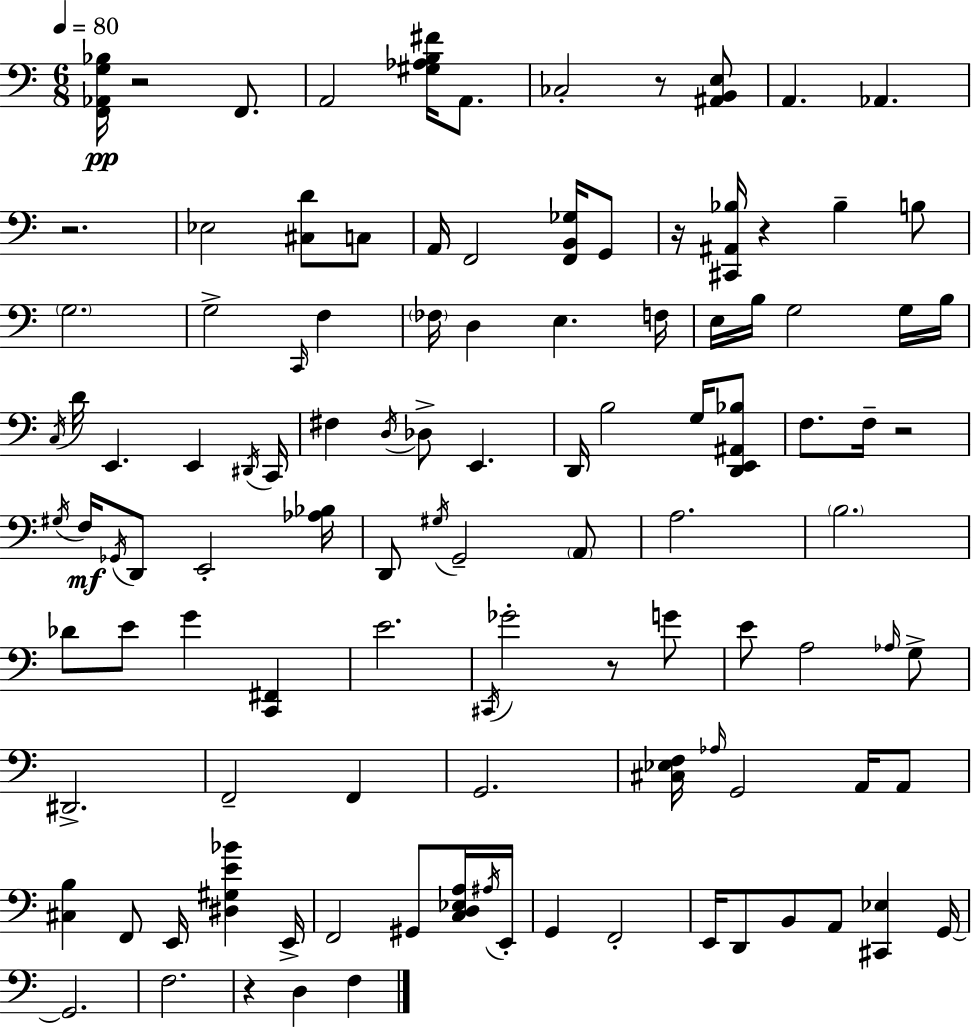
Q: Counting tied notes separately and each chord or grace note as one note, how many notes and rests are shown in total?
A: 111